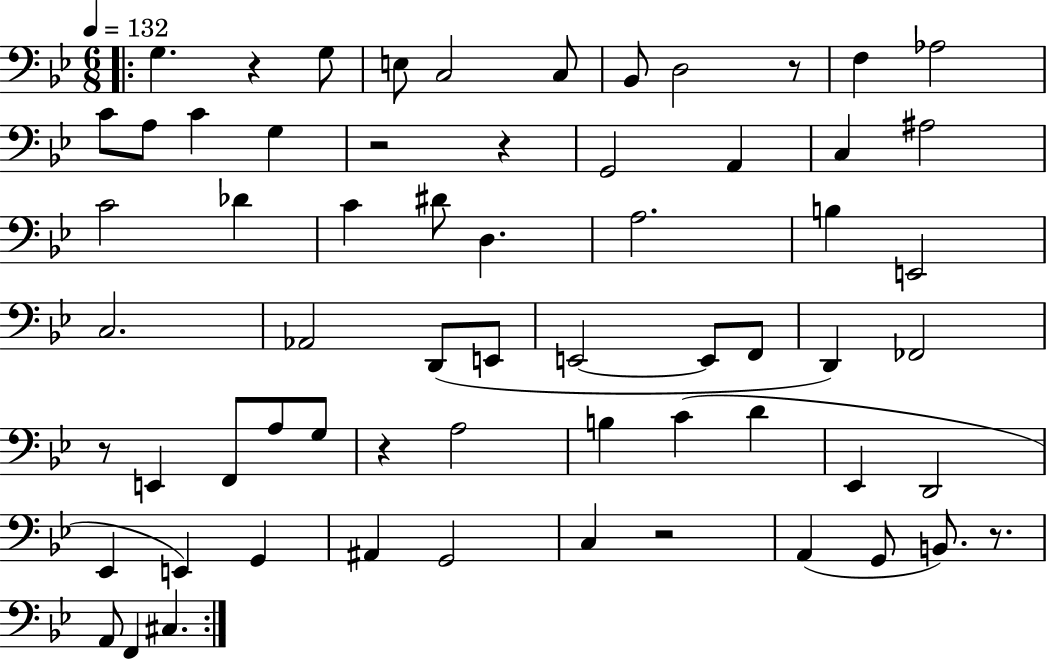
X:1
T:
M:6/8
L:1/8
Q:1/4=132
K:Bb clef=bass
|: G,3 z2 G, | =E, C,4 C, | B,, D,4 z | F,2 _A,4 |
C A, C2 G,2 | z4 z2 | G,,4 A,,2 | C,2 ^A,4 |
C4 _D2 | C2 ^D =D,3 | A,6 | =B,2 =E,,4 |
C,6 | _A,,4 (D,, =E,, | =E,,4- =E,, F,, | D,,2) _F,,4 |
z =E,,2 F,, A, G, | z2 A,4 | =B,2 (C2 D2 | E,,2 D,,4 |
E,,2 =E,,2) G,,2 | ^A,,2 G,,4 | C,2 z4 | (A,,2 G,, =B,,3/2) z3/2 |
A,, F,,2 ^C,3 :|